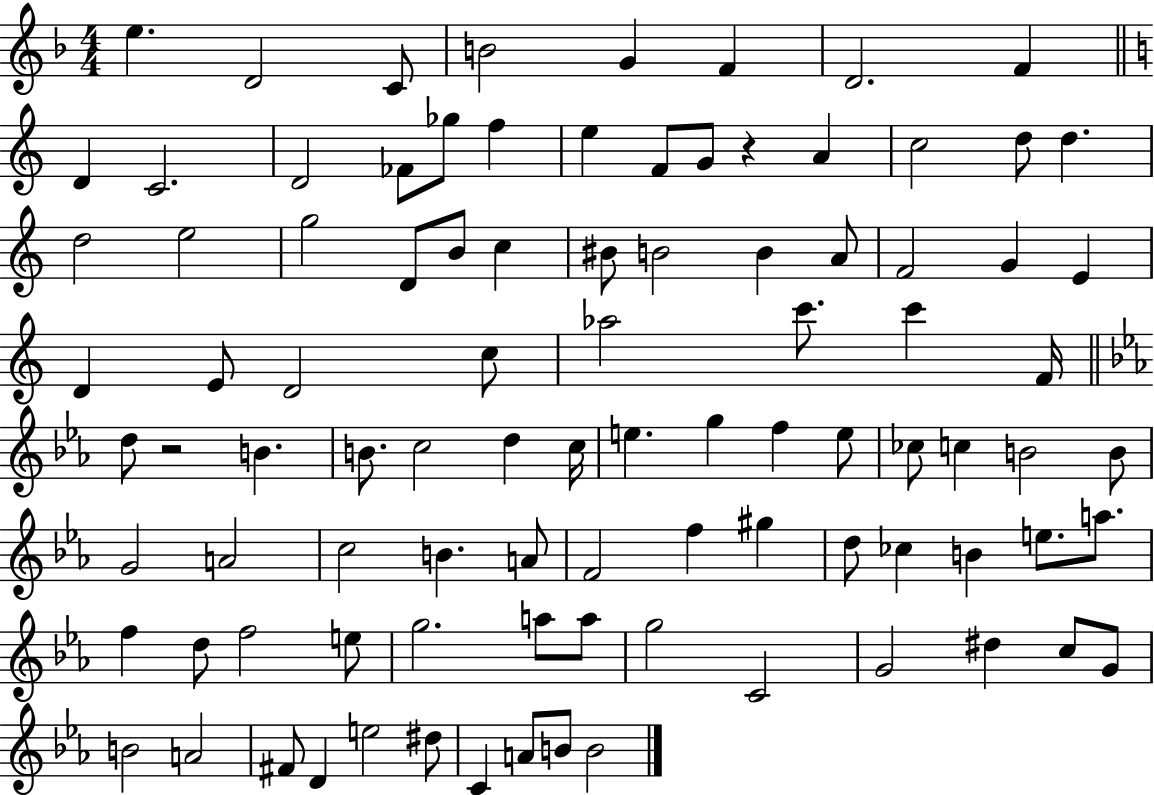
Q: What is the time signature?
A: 4/4